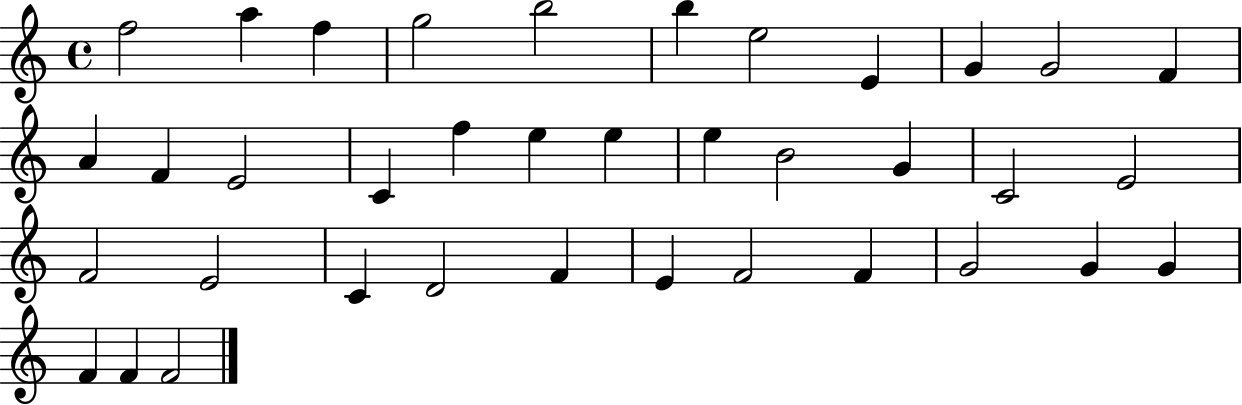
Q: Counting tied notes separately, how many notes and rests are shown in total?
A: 37